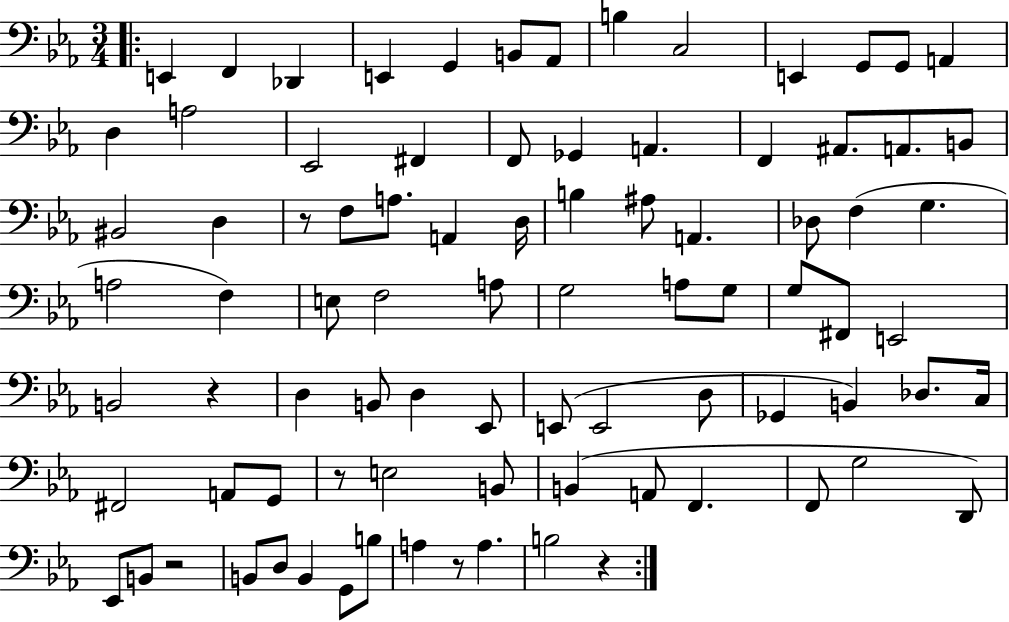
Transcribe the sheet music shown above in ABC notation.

X:1
T:
M:3/4
L:1/8
K:Eb clef=bass
|: =E,,2 F,,2 _D,,2 | =E,,2 G,,2 =B,, A,, | =B,2 C,4 | =E,,2 G,, G,, =A,,2 |
D,2 =A,4 | E,,4 ^F,,2 | F,, _G,,2 =A,,3 | F,,2 ^A,,3/2 =A,,3/2 =B,, |
^B,,4 D,2 | z F, =A,3/2 =A,,2 D,/2 | =B,2 ^A, =A,,3 | _D, (F,2 G,3 |
=A,4 F,2) | =E, F,4 =A, | G,4 =A, G, | G, ^F,, =E,,4 |
=B,,4 z2 | D,2 =B,, D,2 E,, | (=E,, =E,,4 D, | _G,,2 =B,,2) _D,3/2 C,/2 |
^F,,4 =A,, G,, | z =E,4 =B,, | (=B,,2 =A,, F,,3 | F,, G,4 D,,) |
E,, =B,, z4 | =B,, D, =B,,2 G,, =B, | =A,2 z =A,3 | =B,4 z2 :|